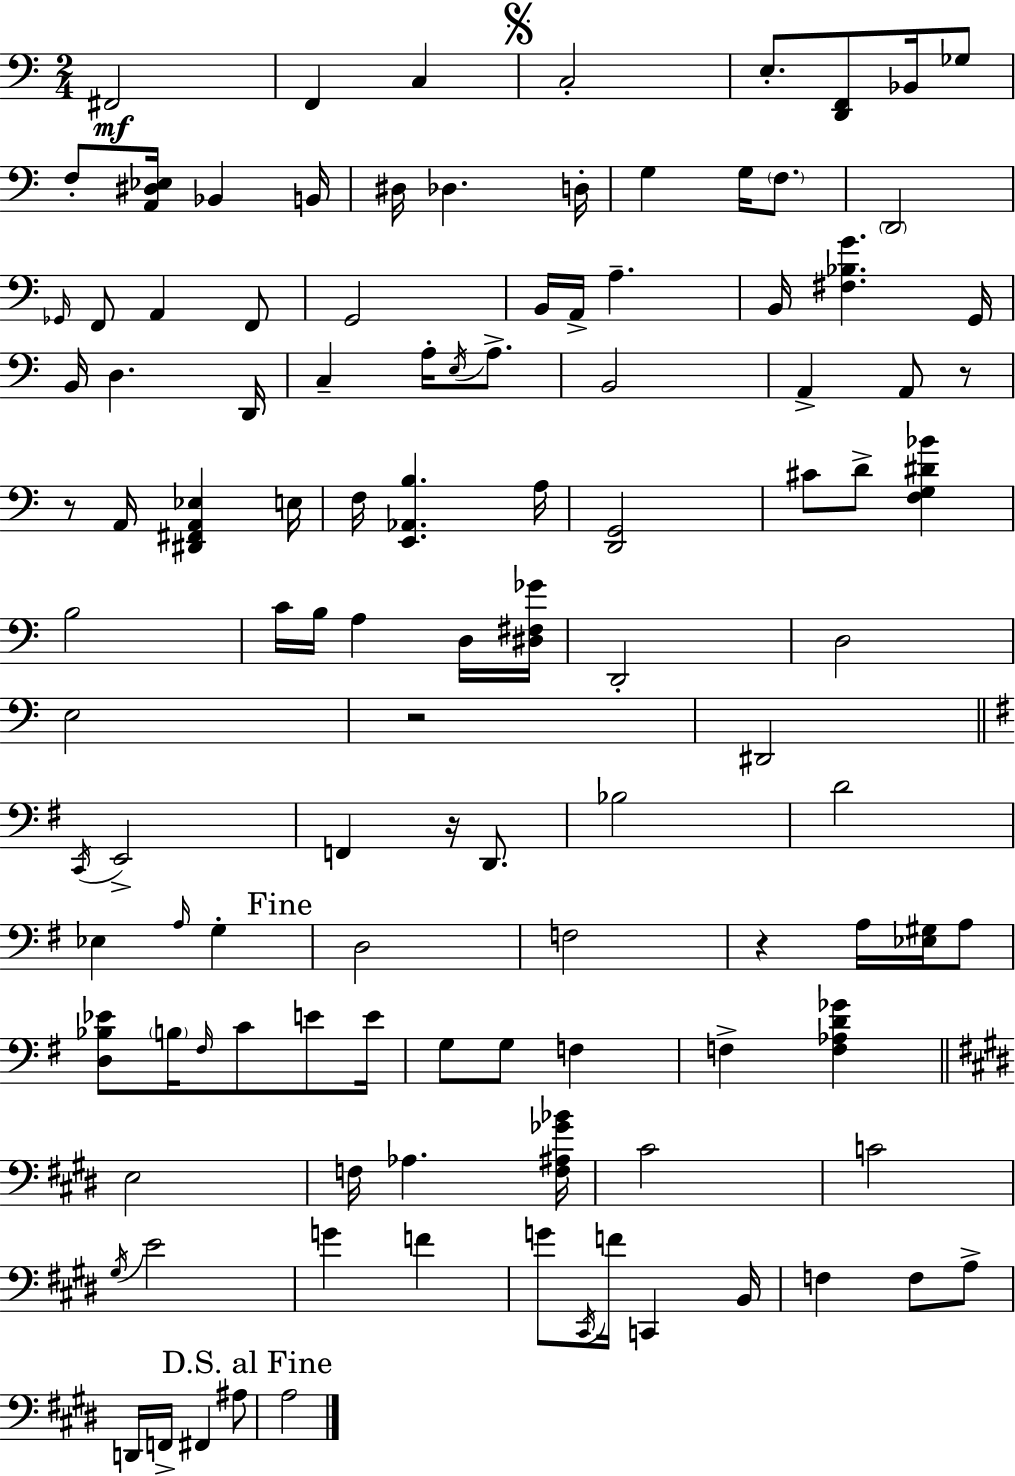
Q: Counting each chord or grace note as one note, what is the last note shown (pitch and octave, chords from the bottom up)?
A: A3